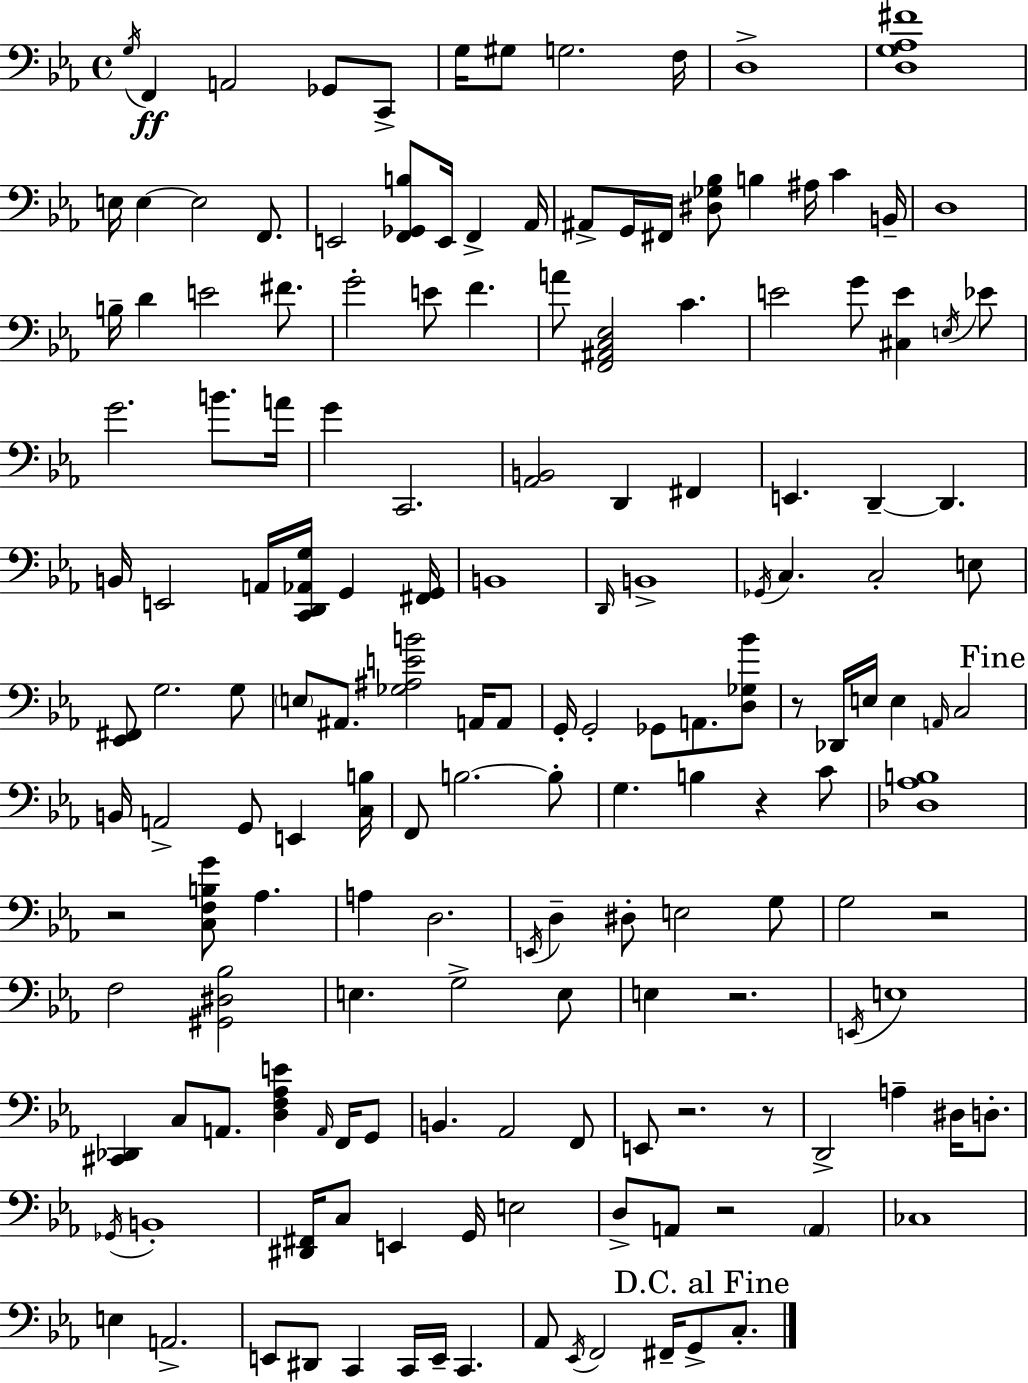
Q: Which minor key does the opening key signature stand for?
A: C minor